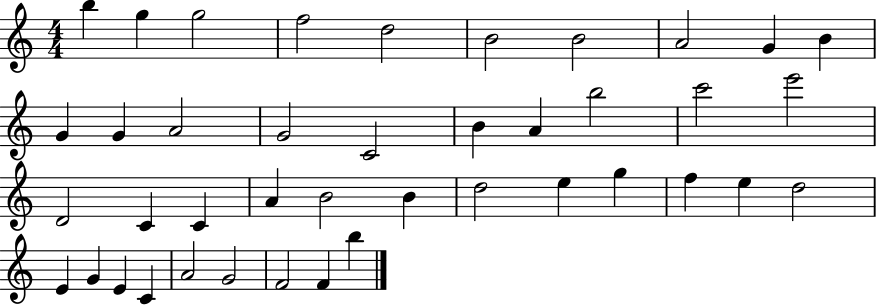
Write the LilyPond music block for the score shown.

{
  \clef treble
  \numericTimeSignature
  \time 4/4
  \key c \major
  b''4 g''4 g''2 | f''2 d''2 | b'2 b'2 | a'2 g'4 b'4 | \break g'4 g'4 a'2 | g'2 c'2 | b'4 a'4 b''2 | c'''2 e'''2 | \break d'2 c'4 c'4 | a'4 b'2 b'4 | d''2 e''4 g''4 | f''4 e''4 d''2 | \break e'4 g'4 e'4 c'4 | a'2 g'2 | f'2 f'4 b''4 | \bar "|."
}